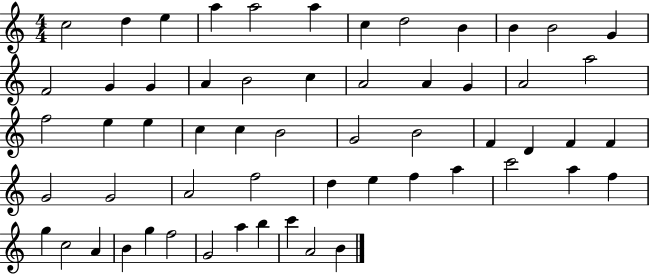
X:1
T:
M:4/4
L:1/8
K:C
c4 d2 e2 | a2 a4 a2 | c2 d4 B2 | B2 B4 G2 |
F4 G2 G2 | A2 B4 c2 | A4 A2 G2 | A4 a4 |
f4 e2 e2 | c2 c2 B4 | G4 B4 | F2 D2 F2 F2 |
G4 G4 | A4 f4 | d2 e2 f2 a2 | c'4 a2 f2 |
g2 c4 A2 | B2 g2 f4 | G4 a2 b2 | c'2 A4 B2 |]